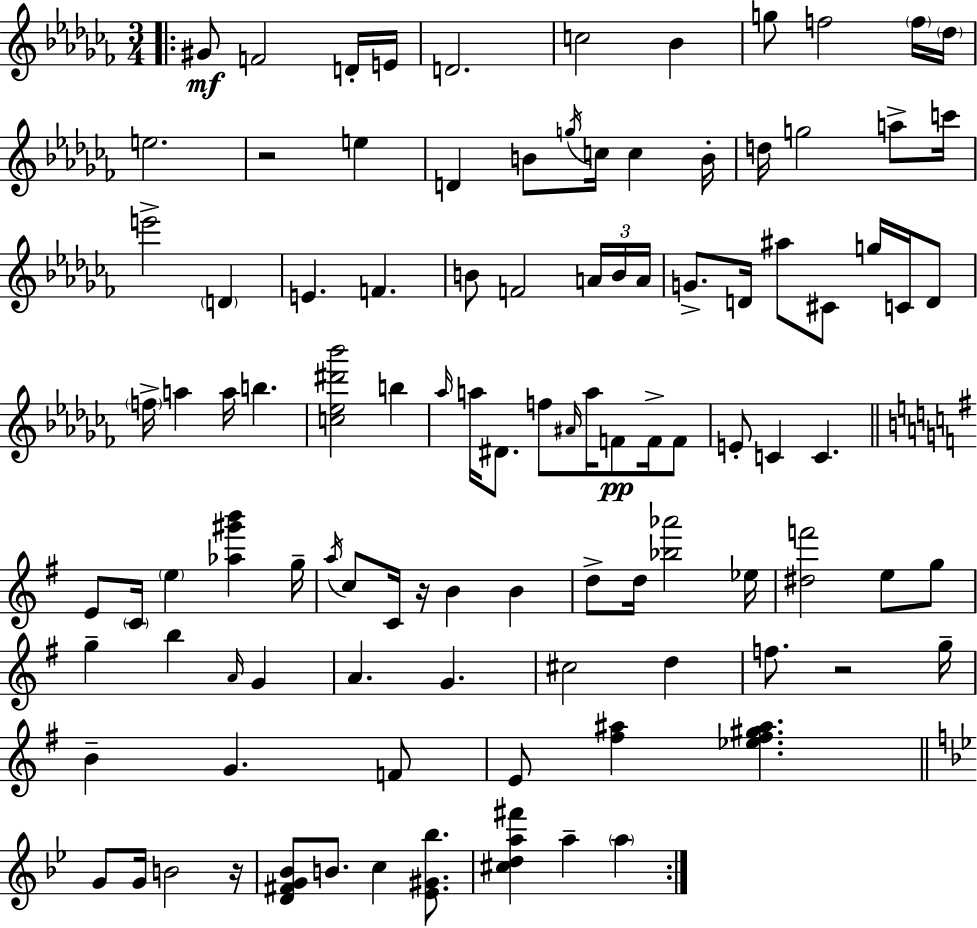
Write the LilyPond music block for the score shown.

{
  \clef treble
  \numericTimeSignature
  \time 3/4
  \key aes \minor
  \repeat volta 2 { \bar ".|:" gis'8\mf f'2 d'16-. e'16 | d'2. | c''2 bes'4 | g''8 f''2 \parenthesize f''16 \parenthesize des''16 | \break e''2. | r2 e''4 | d'4 b'8 \acciaccatura { g''16 } c''16 c''4 b'16-. | d''16 g''2 a''8-> c'''16 | \break e'''2-> \parenthesize d'4 | e'4. f'4. | b'8 f'2 \tuplet 3/2 { a'16 b'16 a'16 } | g'8.-> d'16 ais''8 cis'8 g''16 c'16 d'8 | \break \parenthesize f''16-> a''4 a''16 b''4. | <c'' ees'' dis''' bes'''>2 b''4 | \grace { aes''16 } a''16 dis'8. f''8 \grace { ais'16 } a''16 f'8\pp f'16-> f'8 | e'8-. c'4 c'4. | \break \bar "||" \break \key g \major e'8 \parenthesize c'16 \parenthesize e''4 <aes'' gis''' b'''>4 g''16-- | \acciaccatura { a''16 } c''8 c'16 r16 b'4 b'4 | d''8-> d''16 <bes'' aes'''>2 ees''16 | <dis'' f'''>2 e''8 g''8 | \break g''4-- b''4 \grace { a'16 } g'4 | a'4. g'4. | cis''2 d''4 | f''8. r2 g''16-- | \break b'4-- g'4. f'8 | e'8 <fis'' ais''>4 <ees'' fis'' gis'' ais''>4. | \bar "||" \break \key bes \major g'8 g'16 b'2 r16 | <d' fis' g' bes'>8 b'8. c''4 <ees' gis' bes''>8. | <cis'' d'' a'' fis'''>4 a''4-- \parenthesize a''4 | }
}